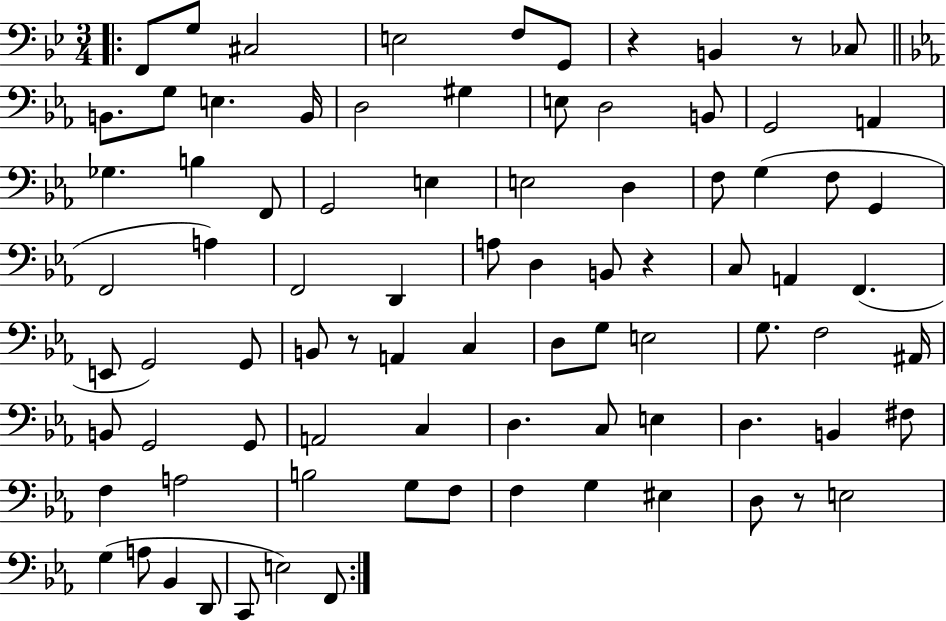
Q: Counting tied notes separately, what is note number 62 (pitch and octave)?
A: B2